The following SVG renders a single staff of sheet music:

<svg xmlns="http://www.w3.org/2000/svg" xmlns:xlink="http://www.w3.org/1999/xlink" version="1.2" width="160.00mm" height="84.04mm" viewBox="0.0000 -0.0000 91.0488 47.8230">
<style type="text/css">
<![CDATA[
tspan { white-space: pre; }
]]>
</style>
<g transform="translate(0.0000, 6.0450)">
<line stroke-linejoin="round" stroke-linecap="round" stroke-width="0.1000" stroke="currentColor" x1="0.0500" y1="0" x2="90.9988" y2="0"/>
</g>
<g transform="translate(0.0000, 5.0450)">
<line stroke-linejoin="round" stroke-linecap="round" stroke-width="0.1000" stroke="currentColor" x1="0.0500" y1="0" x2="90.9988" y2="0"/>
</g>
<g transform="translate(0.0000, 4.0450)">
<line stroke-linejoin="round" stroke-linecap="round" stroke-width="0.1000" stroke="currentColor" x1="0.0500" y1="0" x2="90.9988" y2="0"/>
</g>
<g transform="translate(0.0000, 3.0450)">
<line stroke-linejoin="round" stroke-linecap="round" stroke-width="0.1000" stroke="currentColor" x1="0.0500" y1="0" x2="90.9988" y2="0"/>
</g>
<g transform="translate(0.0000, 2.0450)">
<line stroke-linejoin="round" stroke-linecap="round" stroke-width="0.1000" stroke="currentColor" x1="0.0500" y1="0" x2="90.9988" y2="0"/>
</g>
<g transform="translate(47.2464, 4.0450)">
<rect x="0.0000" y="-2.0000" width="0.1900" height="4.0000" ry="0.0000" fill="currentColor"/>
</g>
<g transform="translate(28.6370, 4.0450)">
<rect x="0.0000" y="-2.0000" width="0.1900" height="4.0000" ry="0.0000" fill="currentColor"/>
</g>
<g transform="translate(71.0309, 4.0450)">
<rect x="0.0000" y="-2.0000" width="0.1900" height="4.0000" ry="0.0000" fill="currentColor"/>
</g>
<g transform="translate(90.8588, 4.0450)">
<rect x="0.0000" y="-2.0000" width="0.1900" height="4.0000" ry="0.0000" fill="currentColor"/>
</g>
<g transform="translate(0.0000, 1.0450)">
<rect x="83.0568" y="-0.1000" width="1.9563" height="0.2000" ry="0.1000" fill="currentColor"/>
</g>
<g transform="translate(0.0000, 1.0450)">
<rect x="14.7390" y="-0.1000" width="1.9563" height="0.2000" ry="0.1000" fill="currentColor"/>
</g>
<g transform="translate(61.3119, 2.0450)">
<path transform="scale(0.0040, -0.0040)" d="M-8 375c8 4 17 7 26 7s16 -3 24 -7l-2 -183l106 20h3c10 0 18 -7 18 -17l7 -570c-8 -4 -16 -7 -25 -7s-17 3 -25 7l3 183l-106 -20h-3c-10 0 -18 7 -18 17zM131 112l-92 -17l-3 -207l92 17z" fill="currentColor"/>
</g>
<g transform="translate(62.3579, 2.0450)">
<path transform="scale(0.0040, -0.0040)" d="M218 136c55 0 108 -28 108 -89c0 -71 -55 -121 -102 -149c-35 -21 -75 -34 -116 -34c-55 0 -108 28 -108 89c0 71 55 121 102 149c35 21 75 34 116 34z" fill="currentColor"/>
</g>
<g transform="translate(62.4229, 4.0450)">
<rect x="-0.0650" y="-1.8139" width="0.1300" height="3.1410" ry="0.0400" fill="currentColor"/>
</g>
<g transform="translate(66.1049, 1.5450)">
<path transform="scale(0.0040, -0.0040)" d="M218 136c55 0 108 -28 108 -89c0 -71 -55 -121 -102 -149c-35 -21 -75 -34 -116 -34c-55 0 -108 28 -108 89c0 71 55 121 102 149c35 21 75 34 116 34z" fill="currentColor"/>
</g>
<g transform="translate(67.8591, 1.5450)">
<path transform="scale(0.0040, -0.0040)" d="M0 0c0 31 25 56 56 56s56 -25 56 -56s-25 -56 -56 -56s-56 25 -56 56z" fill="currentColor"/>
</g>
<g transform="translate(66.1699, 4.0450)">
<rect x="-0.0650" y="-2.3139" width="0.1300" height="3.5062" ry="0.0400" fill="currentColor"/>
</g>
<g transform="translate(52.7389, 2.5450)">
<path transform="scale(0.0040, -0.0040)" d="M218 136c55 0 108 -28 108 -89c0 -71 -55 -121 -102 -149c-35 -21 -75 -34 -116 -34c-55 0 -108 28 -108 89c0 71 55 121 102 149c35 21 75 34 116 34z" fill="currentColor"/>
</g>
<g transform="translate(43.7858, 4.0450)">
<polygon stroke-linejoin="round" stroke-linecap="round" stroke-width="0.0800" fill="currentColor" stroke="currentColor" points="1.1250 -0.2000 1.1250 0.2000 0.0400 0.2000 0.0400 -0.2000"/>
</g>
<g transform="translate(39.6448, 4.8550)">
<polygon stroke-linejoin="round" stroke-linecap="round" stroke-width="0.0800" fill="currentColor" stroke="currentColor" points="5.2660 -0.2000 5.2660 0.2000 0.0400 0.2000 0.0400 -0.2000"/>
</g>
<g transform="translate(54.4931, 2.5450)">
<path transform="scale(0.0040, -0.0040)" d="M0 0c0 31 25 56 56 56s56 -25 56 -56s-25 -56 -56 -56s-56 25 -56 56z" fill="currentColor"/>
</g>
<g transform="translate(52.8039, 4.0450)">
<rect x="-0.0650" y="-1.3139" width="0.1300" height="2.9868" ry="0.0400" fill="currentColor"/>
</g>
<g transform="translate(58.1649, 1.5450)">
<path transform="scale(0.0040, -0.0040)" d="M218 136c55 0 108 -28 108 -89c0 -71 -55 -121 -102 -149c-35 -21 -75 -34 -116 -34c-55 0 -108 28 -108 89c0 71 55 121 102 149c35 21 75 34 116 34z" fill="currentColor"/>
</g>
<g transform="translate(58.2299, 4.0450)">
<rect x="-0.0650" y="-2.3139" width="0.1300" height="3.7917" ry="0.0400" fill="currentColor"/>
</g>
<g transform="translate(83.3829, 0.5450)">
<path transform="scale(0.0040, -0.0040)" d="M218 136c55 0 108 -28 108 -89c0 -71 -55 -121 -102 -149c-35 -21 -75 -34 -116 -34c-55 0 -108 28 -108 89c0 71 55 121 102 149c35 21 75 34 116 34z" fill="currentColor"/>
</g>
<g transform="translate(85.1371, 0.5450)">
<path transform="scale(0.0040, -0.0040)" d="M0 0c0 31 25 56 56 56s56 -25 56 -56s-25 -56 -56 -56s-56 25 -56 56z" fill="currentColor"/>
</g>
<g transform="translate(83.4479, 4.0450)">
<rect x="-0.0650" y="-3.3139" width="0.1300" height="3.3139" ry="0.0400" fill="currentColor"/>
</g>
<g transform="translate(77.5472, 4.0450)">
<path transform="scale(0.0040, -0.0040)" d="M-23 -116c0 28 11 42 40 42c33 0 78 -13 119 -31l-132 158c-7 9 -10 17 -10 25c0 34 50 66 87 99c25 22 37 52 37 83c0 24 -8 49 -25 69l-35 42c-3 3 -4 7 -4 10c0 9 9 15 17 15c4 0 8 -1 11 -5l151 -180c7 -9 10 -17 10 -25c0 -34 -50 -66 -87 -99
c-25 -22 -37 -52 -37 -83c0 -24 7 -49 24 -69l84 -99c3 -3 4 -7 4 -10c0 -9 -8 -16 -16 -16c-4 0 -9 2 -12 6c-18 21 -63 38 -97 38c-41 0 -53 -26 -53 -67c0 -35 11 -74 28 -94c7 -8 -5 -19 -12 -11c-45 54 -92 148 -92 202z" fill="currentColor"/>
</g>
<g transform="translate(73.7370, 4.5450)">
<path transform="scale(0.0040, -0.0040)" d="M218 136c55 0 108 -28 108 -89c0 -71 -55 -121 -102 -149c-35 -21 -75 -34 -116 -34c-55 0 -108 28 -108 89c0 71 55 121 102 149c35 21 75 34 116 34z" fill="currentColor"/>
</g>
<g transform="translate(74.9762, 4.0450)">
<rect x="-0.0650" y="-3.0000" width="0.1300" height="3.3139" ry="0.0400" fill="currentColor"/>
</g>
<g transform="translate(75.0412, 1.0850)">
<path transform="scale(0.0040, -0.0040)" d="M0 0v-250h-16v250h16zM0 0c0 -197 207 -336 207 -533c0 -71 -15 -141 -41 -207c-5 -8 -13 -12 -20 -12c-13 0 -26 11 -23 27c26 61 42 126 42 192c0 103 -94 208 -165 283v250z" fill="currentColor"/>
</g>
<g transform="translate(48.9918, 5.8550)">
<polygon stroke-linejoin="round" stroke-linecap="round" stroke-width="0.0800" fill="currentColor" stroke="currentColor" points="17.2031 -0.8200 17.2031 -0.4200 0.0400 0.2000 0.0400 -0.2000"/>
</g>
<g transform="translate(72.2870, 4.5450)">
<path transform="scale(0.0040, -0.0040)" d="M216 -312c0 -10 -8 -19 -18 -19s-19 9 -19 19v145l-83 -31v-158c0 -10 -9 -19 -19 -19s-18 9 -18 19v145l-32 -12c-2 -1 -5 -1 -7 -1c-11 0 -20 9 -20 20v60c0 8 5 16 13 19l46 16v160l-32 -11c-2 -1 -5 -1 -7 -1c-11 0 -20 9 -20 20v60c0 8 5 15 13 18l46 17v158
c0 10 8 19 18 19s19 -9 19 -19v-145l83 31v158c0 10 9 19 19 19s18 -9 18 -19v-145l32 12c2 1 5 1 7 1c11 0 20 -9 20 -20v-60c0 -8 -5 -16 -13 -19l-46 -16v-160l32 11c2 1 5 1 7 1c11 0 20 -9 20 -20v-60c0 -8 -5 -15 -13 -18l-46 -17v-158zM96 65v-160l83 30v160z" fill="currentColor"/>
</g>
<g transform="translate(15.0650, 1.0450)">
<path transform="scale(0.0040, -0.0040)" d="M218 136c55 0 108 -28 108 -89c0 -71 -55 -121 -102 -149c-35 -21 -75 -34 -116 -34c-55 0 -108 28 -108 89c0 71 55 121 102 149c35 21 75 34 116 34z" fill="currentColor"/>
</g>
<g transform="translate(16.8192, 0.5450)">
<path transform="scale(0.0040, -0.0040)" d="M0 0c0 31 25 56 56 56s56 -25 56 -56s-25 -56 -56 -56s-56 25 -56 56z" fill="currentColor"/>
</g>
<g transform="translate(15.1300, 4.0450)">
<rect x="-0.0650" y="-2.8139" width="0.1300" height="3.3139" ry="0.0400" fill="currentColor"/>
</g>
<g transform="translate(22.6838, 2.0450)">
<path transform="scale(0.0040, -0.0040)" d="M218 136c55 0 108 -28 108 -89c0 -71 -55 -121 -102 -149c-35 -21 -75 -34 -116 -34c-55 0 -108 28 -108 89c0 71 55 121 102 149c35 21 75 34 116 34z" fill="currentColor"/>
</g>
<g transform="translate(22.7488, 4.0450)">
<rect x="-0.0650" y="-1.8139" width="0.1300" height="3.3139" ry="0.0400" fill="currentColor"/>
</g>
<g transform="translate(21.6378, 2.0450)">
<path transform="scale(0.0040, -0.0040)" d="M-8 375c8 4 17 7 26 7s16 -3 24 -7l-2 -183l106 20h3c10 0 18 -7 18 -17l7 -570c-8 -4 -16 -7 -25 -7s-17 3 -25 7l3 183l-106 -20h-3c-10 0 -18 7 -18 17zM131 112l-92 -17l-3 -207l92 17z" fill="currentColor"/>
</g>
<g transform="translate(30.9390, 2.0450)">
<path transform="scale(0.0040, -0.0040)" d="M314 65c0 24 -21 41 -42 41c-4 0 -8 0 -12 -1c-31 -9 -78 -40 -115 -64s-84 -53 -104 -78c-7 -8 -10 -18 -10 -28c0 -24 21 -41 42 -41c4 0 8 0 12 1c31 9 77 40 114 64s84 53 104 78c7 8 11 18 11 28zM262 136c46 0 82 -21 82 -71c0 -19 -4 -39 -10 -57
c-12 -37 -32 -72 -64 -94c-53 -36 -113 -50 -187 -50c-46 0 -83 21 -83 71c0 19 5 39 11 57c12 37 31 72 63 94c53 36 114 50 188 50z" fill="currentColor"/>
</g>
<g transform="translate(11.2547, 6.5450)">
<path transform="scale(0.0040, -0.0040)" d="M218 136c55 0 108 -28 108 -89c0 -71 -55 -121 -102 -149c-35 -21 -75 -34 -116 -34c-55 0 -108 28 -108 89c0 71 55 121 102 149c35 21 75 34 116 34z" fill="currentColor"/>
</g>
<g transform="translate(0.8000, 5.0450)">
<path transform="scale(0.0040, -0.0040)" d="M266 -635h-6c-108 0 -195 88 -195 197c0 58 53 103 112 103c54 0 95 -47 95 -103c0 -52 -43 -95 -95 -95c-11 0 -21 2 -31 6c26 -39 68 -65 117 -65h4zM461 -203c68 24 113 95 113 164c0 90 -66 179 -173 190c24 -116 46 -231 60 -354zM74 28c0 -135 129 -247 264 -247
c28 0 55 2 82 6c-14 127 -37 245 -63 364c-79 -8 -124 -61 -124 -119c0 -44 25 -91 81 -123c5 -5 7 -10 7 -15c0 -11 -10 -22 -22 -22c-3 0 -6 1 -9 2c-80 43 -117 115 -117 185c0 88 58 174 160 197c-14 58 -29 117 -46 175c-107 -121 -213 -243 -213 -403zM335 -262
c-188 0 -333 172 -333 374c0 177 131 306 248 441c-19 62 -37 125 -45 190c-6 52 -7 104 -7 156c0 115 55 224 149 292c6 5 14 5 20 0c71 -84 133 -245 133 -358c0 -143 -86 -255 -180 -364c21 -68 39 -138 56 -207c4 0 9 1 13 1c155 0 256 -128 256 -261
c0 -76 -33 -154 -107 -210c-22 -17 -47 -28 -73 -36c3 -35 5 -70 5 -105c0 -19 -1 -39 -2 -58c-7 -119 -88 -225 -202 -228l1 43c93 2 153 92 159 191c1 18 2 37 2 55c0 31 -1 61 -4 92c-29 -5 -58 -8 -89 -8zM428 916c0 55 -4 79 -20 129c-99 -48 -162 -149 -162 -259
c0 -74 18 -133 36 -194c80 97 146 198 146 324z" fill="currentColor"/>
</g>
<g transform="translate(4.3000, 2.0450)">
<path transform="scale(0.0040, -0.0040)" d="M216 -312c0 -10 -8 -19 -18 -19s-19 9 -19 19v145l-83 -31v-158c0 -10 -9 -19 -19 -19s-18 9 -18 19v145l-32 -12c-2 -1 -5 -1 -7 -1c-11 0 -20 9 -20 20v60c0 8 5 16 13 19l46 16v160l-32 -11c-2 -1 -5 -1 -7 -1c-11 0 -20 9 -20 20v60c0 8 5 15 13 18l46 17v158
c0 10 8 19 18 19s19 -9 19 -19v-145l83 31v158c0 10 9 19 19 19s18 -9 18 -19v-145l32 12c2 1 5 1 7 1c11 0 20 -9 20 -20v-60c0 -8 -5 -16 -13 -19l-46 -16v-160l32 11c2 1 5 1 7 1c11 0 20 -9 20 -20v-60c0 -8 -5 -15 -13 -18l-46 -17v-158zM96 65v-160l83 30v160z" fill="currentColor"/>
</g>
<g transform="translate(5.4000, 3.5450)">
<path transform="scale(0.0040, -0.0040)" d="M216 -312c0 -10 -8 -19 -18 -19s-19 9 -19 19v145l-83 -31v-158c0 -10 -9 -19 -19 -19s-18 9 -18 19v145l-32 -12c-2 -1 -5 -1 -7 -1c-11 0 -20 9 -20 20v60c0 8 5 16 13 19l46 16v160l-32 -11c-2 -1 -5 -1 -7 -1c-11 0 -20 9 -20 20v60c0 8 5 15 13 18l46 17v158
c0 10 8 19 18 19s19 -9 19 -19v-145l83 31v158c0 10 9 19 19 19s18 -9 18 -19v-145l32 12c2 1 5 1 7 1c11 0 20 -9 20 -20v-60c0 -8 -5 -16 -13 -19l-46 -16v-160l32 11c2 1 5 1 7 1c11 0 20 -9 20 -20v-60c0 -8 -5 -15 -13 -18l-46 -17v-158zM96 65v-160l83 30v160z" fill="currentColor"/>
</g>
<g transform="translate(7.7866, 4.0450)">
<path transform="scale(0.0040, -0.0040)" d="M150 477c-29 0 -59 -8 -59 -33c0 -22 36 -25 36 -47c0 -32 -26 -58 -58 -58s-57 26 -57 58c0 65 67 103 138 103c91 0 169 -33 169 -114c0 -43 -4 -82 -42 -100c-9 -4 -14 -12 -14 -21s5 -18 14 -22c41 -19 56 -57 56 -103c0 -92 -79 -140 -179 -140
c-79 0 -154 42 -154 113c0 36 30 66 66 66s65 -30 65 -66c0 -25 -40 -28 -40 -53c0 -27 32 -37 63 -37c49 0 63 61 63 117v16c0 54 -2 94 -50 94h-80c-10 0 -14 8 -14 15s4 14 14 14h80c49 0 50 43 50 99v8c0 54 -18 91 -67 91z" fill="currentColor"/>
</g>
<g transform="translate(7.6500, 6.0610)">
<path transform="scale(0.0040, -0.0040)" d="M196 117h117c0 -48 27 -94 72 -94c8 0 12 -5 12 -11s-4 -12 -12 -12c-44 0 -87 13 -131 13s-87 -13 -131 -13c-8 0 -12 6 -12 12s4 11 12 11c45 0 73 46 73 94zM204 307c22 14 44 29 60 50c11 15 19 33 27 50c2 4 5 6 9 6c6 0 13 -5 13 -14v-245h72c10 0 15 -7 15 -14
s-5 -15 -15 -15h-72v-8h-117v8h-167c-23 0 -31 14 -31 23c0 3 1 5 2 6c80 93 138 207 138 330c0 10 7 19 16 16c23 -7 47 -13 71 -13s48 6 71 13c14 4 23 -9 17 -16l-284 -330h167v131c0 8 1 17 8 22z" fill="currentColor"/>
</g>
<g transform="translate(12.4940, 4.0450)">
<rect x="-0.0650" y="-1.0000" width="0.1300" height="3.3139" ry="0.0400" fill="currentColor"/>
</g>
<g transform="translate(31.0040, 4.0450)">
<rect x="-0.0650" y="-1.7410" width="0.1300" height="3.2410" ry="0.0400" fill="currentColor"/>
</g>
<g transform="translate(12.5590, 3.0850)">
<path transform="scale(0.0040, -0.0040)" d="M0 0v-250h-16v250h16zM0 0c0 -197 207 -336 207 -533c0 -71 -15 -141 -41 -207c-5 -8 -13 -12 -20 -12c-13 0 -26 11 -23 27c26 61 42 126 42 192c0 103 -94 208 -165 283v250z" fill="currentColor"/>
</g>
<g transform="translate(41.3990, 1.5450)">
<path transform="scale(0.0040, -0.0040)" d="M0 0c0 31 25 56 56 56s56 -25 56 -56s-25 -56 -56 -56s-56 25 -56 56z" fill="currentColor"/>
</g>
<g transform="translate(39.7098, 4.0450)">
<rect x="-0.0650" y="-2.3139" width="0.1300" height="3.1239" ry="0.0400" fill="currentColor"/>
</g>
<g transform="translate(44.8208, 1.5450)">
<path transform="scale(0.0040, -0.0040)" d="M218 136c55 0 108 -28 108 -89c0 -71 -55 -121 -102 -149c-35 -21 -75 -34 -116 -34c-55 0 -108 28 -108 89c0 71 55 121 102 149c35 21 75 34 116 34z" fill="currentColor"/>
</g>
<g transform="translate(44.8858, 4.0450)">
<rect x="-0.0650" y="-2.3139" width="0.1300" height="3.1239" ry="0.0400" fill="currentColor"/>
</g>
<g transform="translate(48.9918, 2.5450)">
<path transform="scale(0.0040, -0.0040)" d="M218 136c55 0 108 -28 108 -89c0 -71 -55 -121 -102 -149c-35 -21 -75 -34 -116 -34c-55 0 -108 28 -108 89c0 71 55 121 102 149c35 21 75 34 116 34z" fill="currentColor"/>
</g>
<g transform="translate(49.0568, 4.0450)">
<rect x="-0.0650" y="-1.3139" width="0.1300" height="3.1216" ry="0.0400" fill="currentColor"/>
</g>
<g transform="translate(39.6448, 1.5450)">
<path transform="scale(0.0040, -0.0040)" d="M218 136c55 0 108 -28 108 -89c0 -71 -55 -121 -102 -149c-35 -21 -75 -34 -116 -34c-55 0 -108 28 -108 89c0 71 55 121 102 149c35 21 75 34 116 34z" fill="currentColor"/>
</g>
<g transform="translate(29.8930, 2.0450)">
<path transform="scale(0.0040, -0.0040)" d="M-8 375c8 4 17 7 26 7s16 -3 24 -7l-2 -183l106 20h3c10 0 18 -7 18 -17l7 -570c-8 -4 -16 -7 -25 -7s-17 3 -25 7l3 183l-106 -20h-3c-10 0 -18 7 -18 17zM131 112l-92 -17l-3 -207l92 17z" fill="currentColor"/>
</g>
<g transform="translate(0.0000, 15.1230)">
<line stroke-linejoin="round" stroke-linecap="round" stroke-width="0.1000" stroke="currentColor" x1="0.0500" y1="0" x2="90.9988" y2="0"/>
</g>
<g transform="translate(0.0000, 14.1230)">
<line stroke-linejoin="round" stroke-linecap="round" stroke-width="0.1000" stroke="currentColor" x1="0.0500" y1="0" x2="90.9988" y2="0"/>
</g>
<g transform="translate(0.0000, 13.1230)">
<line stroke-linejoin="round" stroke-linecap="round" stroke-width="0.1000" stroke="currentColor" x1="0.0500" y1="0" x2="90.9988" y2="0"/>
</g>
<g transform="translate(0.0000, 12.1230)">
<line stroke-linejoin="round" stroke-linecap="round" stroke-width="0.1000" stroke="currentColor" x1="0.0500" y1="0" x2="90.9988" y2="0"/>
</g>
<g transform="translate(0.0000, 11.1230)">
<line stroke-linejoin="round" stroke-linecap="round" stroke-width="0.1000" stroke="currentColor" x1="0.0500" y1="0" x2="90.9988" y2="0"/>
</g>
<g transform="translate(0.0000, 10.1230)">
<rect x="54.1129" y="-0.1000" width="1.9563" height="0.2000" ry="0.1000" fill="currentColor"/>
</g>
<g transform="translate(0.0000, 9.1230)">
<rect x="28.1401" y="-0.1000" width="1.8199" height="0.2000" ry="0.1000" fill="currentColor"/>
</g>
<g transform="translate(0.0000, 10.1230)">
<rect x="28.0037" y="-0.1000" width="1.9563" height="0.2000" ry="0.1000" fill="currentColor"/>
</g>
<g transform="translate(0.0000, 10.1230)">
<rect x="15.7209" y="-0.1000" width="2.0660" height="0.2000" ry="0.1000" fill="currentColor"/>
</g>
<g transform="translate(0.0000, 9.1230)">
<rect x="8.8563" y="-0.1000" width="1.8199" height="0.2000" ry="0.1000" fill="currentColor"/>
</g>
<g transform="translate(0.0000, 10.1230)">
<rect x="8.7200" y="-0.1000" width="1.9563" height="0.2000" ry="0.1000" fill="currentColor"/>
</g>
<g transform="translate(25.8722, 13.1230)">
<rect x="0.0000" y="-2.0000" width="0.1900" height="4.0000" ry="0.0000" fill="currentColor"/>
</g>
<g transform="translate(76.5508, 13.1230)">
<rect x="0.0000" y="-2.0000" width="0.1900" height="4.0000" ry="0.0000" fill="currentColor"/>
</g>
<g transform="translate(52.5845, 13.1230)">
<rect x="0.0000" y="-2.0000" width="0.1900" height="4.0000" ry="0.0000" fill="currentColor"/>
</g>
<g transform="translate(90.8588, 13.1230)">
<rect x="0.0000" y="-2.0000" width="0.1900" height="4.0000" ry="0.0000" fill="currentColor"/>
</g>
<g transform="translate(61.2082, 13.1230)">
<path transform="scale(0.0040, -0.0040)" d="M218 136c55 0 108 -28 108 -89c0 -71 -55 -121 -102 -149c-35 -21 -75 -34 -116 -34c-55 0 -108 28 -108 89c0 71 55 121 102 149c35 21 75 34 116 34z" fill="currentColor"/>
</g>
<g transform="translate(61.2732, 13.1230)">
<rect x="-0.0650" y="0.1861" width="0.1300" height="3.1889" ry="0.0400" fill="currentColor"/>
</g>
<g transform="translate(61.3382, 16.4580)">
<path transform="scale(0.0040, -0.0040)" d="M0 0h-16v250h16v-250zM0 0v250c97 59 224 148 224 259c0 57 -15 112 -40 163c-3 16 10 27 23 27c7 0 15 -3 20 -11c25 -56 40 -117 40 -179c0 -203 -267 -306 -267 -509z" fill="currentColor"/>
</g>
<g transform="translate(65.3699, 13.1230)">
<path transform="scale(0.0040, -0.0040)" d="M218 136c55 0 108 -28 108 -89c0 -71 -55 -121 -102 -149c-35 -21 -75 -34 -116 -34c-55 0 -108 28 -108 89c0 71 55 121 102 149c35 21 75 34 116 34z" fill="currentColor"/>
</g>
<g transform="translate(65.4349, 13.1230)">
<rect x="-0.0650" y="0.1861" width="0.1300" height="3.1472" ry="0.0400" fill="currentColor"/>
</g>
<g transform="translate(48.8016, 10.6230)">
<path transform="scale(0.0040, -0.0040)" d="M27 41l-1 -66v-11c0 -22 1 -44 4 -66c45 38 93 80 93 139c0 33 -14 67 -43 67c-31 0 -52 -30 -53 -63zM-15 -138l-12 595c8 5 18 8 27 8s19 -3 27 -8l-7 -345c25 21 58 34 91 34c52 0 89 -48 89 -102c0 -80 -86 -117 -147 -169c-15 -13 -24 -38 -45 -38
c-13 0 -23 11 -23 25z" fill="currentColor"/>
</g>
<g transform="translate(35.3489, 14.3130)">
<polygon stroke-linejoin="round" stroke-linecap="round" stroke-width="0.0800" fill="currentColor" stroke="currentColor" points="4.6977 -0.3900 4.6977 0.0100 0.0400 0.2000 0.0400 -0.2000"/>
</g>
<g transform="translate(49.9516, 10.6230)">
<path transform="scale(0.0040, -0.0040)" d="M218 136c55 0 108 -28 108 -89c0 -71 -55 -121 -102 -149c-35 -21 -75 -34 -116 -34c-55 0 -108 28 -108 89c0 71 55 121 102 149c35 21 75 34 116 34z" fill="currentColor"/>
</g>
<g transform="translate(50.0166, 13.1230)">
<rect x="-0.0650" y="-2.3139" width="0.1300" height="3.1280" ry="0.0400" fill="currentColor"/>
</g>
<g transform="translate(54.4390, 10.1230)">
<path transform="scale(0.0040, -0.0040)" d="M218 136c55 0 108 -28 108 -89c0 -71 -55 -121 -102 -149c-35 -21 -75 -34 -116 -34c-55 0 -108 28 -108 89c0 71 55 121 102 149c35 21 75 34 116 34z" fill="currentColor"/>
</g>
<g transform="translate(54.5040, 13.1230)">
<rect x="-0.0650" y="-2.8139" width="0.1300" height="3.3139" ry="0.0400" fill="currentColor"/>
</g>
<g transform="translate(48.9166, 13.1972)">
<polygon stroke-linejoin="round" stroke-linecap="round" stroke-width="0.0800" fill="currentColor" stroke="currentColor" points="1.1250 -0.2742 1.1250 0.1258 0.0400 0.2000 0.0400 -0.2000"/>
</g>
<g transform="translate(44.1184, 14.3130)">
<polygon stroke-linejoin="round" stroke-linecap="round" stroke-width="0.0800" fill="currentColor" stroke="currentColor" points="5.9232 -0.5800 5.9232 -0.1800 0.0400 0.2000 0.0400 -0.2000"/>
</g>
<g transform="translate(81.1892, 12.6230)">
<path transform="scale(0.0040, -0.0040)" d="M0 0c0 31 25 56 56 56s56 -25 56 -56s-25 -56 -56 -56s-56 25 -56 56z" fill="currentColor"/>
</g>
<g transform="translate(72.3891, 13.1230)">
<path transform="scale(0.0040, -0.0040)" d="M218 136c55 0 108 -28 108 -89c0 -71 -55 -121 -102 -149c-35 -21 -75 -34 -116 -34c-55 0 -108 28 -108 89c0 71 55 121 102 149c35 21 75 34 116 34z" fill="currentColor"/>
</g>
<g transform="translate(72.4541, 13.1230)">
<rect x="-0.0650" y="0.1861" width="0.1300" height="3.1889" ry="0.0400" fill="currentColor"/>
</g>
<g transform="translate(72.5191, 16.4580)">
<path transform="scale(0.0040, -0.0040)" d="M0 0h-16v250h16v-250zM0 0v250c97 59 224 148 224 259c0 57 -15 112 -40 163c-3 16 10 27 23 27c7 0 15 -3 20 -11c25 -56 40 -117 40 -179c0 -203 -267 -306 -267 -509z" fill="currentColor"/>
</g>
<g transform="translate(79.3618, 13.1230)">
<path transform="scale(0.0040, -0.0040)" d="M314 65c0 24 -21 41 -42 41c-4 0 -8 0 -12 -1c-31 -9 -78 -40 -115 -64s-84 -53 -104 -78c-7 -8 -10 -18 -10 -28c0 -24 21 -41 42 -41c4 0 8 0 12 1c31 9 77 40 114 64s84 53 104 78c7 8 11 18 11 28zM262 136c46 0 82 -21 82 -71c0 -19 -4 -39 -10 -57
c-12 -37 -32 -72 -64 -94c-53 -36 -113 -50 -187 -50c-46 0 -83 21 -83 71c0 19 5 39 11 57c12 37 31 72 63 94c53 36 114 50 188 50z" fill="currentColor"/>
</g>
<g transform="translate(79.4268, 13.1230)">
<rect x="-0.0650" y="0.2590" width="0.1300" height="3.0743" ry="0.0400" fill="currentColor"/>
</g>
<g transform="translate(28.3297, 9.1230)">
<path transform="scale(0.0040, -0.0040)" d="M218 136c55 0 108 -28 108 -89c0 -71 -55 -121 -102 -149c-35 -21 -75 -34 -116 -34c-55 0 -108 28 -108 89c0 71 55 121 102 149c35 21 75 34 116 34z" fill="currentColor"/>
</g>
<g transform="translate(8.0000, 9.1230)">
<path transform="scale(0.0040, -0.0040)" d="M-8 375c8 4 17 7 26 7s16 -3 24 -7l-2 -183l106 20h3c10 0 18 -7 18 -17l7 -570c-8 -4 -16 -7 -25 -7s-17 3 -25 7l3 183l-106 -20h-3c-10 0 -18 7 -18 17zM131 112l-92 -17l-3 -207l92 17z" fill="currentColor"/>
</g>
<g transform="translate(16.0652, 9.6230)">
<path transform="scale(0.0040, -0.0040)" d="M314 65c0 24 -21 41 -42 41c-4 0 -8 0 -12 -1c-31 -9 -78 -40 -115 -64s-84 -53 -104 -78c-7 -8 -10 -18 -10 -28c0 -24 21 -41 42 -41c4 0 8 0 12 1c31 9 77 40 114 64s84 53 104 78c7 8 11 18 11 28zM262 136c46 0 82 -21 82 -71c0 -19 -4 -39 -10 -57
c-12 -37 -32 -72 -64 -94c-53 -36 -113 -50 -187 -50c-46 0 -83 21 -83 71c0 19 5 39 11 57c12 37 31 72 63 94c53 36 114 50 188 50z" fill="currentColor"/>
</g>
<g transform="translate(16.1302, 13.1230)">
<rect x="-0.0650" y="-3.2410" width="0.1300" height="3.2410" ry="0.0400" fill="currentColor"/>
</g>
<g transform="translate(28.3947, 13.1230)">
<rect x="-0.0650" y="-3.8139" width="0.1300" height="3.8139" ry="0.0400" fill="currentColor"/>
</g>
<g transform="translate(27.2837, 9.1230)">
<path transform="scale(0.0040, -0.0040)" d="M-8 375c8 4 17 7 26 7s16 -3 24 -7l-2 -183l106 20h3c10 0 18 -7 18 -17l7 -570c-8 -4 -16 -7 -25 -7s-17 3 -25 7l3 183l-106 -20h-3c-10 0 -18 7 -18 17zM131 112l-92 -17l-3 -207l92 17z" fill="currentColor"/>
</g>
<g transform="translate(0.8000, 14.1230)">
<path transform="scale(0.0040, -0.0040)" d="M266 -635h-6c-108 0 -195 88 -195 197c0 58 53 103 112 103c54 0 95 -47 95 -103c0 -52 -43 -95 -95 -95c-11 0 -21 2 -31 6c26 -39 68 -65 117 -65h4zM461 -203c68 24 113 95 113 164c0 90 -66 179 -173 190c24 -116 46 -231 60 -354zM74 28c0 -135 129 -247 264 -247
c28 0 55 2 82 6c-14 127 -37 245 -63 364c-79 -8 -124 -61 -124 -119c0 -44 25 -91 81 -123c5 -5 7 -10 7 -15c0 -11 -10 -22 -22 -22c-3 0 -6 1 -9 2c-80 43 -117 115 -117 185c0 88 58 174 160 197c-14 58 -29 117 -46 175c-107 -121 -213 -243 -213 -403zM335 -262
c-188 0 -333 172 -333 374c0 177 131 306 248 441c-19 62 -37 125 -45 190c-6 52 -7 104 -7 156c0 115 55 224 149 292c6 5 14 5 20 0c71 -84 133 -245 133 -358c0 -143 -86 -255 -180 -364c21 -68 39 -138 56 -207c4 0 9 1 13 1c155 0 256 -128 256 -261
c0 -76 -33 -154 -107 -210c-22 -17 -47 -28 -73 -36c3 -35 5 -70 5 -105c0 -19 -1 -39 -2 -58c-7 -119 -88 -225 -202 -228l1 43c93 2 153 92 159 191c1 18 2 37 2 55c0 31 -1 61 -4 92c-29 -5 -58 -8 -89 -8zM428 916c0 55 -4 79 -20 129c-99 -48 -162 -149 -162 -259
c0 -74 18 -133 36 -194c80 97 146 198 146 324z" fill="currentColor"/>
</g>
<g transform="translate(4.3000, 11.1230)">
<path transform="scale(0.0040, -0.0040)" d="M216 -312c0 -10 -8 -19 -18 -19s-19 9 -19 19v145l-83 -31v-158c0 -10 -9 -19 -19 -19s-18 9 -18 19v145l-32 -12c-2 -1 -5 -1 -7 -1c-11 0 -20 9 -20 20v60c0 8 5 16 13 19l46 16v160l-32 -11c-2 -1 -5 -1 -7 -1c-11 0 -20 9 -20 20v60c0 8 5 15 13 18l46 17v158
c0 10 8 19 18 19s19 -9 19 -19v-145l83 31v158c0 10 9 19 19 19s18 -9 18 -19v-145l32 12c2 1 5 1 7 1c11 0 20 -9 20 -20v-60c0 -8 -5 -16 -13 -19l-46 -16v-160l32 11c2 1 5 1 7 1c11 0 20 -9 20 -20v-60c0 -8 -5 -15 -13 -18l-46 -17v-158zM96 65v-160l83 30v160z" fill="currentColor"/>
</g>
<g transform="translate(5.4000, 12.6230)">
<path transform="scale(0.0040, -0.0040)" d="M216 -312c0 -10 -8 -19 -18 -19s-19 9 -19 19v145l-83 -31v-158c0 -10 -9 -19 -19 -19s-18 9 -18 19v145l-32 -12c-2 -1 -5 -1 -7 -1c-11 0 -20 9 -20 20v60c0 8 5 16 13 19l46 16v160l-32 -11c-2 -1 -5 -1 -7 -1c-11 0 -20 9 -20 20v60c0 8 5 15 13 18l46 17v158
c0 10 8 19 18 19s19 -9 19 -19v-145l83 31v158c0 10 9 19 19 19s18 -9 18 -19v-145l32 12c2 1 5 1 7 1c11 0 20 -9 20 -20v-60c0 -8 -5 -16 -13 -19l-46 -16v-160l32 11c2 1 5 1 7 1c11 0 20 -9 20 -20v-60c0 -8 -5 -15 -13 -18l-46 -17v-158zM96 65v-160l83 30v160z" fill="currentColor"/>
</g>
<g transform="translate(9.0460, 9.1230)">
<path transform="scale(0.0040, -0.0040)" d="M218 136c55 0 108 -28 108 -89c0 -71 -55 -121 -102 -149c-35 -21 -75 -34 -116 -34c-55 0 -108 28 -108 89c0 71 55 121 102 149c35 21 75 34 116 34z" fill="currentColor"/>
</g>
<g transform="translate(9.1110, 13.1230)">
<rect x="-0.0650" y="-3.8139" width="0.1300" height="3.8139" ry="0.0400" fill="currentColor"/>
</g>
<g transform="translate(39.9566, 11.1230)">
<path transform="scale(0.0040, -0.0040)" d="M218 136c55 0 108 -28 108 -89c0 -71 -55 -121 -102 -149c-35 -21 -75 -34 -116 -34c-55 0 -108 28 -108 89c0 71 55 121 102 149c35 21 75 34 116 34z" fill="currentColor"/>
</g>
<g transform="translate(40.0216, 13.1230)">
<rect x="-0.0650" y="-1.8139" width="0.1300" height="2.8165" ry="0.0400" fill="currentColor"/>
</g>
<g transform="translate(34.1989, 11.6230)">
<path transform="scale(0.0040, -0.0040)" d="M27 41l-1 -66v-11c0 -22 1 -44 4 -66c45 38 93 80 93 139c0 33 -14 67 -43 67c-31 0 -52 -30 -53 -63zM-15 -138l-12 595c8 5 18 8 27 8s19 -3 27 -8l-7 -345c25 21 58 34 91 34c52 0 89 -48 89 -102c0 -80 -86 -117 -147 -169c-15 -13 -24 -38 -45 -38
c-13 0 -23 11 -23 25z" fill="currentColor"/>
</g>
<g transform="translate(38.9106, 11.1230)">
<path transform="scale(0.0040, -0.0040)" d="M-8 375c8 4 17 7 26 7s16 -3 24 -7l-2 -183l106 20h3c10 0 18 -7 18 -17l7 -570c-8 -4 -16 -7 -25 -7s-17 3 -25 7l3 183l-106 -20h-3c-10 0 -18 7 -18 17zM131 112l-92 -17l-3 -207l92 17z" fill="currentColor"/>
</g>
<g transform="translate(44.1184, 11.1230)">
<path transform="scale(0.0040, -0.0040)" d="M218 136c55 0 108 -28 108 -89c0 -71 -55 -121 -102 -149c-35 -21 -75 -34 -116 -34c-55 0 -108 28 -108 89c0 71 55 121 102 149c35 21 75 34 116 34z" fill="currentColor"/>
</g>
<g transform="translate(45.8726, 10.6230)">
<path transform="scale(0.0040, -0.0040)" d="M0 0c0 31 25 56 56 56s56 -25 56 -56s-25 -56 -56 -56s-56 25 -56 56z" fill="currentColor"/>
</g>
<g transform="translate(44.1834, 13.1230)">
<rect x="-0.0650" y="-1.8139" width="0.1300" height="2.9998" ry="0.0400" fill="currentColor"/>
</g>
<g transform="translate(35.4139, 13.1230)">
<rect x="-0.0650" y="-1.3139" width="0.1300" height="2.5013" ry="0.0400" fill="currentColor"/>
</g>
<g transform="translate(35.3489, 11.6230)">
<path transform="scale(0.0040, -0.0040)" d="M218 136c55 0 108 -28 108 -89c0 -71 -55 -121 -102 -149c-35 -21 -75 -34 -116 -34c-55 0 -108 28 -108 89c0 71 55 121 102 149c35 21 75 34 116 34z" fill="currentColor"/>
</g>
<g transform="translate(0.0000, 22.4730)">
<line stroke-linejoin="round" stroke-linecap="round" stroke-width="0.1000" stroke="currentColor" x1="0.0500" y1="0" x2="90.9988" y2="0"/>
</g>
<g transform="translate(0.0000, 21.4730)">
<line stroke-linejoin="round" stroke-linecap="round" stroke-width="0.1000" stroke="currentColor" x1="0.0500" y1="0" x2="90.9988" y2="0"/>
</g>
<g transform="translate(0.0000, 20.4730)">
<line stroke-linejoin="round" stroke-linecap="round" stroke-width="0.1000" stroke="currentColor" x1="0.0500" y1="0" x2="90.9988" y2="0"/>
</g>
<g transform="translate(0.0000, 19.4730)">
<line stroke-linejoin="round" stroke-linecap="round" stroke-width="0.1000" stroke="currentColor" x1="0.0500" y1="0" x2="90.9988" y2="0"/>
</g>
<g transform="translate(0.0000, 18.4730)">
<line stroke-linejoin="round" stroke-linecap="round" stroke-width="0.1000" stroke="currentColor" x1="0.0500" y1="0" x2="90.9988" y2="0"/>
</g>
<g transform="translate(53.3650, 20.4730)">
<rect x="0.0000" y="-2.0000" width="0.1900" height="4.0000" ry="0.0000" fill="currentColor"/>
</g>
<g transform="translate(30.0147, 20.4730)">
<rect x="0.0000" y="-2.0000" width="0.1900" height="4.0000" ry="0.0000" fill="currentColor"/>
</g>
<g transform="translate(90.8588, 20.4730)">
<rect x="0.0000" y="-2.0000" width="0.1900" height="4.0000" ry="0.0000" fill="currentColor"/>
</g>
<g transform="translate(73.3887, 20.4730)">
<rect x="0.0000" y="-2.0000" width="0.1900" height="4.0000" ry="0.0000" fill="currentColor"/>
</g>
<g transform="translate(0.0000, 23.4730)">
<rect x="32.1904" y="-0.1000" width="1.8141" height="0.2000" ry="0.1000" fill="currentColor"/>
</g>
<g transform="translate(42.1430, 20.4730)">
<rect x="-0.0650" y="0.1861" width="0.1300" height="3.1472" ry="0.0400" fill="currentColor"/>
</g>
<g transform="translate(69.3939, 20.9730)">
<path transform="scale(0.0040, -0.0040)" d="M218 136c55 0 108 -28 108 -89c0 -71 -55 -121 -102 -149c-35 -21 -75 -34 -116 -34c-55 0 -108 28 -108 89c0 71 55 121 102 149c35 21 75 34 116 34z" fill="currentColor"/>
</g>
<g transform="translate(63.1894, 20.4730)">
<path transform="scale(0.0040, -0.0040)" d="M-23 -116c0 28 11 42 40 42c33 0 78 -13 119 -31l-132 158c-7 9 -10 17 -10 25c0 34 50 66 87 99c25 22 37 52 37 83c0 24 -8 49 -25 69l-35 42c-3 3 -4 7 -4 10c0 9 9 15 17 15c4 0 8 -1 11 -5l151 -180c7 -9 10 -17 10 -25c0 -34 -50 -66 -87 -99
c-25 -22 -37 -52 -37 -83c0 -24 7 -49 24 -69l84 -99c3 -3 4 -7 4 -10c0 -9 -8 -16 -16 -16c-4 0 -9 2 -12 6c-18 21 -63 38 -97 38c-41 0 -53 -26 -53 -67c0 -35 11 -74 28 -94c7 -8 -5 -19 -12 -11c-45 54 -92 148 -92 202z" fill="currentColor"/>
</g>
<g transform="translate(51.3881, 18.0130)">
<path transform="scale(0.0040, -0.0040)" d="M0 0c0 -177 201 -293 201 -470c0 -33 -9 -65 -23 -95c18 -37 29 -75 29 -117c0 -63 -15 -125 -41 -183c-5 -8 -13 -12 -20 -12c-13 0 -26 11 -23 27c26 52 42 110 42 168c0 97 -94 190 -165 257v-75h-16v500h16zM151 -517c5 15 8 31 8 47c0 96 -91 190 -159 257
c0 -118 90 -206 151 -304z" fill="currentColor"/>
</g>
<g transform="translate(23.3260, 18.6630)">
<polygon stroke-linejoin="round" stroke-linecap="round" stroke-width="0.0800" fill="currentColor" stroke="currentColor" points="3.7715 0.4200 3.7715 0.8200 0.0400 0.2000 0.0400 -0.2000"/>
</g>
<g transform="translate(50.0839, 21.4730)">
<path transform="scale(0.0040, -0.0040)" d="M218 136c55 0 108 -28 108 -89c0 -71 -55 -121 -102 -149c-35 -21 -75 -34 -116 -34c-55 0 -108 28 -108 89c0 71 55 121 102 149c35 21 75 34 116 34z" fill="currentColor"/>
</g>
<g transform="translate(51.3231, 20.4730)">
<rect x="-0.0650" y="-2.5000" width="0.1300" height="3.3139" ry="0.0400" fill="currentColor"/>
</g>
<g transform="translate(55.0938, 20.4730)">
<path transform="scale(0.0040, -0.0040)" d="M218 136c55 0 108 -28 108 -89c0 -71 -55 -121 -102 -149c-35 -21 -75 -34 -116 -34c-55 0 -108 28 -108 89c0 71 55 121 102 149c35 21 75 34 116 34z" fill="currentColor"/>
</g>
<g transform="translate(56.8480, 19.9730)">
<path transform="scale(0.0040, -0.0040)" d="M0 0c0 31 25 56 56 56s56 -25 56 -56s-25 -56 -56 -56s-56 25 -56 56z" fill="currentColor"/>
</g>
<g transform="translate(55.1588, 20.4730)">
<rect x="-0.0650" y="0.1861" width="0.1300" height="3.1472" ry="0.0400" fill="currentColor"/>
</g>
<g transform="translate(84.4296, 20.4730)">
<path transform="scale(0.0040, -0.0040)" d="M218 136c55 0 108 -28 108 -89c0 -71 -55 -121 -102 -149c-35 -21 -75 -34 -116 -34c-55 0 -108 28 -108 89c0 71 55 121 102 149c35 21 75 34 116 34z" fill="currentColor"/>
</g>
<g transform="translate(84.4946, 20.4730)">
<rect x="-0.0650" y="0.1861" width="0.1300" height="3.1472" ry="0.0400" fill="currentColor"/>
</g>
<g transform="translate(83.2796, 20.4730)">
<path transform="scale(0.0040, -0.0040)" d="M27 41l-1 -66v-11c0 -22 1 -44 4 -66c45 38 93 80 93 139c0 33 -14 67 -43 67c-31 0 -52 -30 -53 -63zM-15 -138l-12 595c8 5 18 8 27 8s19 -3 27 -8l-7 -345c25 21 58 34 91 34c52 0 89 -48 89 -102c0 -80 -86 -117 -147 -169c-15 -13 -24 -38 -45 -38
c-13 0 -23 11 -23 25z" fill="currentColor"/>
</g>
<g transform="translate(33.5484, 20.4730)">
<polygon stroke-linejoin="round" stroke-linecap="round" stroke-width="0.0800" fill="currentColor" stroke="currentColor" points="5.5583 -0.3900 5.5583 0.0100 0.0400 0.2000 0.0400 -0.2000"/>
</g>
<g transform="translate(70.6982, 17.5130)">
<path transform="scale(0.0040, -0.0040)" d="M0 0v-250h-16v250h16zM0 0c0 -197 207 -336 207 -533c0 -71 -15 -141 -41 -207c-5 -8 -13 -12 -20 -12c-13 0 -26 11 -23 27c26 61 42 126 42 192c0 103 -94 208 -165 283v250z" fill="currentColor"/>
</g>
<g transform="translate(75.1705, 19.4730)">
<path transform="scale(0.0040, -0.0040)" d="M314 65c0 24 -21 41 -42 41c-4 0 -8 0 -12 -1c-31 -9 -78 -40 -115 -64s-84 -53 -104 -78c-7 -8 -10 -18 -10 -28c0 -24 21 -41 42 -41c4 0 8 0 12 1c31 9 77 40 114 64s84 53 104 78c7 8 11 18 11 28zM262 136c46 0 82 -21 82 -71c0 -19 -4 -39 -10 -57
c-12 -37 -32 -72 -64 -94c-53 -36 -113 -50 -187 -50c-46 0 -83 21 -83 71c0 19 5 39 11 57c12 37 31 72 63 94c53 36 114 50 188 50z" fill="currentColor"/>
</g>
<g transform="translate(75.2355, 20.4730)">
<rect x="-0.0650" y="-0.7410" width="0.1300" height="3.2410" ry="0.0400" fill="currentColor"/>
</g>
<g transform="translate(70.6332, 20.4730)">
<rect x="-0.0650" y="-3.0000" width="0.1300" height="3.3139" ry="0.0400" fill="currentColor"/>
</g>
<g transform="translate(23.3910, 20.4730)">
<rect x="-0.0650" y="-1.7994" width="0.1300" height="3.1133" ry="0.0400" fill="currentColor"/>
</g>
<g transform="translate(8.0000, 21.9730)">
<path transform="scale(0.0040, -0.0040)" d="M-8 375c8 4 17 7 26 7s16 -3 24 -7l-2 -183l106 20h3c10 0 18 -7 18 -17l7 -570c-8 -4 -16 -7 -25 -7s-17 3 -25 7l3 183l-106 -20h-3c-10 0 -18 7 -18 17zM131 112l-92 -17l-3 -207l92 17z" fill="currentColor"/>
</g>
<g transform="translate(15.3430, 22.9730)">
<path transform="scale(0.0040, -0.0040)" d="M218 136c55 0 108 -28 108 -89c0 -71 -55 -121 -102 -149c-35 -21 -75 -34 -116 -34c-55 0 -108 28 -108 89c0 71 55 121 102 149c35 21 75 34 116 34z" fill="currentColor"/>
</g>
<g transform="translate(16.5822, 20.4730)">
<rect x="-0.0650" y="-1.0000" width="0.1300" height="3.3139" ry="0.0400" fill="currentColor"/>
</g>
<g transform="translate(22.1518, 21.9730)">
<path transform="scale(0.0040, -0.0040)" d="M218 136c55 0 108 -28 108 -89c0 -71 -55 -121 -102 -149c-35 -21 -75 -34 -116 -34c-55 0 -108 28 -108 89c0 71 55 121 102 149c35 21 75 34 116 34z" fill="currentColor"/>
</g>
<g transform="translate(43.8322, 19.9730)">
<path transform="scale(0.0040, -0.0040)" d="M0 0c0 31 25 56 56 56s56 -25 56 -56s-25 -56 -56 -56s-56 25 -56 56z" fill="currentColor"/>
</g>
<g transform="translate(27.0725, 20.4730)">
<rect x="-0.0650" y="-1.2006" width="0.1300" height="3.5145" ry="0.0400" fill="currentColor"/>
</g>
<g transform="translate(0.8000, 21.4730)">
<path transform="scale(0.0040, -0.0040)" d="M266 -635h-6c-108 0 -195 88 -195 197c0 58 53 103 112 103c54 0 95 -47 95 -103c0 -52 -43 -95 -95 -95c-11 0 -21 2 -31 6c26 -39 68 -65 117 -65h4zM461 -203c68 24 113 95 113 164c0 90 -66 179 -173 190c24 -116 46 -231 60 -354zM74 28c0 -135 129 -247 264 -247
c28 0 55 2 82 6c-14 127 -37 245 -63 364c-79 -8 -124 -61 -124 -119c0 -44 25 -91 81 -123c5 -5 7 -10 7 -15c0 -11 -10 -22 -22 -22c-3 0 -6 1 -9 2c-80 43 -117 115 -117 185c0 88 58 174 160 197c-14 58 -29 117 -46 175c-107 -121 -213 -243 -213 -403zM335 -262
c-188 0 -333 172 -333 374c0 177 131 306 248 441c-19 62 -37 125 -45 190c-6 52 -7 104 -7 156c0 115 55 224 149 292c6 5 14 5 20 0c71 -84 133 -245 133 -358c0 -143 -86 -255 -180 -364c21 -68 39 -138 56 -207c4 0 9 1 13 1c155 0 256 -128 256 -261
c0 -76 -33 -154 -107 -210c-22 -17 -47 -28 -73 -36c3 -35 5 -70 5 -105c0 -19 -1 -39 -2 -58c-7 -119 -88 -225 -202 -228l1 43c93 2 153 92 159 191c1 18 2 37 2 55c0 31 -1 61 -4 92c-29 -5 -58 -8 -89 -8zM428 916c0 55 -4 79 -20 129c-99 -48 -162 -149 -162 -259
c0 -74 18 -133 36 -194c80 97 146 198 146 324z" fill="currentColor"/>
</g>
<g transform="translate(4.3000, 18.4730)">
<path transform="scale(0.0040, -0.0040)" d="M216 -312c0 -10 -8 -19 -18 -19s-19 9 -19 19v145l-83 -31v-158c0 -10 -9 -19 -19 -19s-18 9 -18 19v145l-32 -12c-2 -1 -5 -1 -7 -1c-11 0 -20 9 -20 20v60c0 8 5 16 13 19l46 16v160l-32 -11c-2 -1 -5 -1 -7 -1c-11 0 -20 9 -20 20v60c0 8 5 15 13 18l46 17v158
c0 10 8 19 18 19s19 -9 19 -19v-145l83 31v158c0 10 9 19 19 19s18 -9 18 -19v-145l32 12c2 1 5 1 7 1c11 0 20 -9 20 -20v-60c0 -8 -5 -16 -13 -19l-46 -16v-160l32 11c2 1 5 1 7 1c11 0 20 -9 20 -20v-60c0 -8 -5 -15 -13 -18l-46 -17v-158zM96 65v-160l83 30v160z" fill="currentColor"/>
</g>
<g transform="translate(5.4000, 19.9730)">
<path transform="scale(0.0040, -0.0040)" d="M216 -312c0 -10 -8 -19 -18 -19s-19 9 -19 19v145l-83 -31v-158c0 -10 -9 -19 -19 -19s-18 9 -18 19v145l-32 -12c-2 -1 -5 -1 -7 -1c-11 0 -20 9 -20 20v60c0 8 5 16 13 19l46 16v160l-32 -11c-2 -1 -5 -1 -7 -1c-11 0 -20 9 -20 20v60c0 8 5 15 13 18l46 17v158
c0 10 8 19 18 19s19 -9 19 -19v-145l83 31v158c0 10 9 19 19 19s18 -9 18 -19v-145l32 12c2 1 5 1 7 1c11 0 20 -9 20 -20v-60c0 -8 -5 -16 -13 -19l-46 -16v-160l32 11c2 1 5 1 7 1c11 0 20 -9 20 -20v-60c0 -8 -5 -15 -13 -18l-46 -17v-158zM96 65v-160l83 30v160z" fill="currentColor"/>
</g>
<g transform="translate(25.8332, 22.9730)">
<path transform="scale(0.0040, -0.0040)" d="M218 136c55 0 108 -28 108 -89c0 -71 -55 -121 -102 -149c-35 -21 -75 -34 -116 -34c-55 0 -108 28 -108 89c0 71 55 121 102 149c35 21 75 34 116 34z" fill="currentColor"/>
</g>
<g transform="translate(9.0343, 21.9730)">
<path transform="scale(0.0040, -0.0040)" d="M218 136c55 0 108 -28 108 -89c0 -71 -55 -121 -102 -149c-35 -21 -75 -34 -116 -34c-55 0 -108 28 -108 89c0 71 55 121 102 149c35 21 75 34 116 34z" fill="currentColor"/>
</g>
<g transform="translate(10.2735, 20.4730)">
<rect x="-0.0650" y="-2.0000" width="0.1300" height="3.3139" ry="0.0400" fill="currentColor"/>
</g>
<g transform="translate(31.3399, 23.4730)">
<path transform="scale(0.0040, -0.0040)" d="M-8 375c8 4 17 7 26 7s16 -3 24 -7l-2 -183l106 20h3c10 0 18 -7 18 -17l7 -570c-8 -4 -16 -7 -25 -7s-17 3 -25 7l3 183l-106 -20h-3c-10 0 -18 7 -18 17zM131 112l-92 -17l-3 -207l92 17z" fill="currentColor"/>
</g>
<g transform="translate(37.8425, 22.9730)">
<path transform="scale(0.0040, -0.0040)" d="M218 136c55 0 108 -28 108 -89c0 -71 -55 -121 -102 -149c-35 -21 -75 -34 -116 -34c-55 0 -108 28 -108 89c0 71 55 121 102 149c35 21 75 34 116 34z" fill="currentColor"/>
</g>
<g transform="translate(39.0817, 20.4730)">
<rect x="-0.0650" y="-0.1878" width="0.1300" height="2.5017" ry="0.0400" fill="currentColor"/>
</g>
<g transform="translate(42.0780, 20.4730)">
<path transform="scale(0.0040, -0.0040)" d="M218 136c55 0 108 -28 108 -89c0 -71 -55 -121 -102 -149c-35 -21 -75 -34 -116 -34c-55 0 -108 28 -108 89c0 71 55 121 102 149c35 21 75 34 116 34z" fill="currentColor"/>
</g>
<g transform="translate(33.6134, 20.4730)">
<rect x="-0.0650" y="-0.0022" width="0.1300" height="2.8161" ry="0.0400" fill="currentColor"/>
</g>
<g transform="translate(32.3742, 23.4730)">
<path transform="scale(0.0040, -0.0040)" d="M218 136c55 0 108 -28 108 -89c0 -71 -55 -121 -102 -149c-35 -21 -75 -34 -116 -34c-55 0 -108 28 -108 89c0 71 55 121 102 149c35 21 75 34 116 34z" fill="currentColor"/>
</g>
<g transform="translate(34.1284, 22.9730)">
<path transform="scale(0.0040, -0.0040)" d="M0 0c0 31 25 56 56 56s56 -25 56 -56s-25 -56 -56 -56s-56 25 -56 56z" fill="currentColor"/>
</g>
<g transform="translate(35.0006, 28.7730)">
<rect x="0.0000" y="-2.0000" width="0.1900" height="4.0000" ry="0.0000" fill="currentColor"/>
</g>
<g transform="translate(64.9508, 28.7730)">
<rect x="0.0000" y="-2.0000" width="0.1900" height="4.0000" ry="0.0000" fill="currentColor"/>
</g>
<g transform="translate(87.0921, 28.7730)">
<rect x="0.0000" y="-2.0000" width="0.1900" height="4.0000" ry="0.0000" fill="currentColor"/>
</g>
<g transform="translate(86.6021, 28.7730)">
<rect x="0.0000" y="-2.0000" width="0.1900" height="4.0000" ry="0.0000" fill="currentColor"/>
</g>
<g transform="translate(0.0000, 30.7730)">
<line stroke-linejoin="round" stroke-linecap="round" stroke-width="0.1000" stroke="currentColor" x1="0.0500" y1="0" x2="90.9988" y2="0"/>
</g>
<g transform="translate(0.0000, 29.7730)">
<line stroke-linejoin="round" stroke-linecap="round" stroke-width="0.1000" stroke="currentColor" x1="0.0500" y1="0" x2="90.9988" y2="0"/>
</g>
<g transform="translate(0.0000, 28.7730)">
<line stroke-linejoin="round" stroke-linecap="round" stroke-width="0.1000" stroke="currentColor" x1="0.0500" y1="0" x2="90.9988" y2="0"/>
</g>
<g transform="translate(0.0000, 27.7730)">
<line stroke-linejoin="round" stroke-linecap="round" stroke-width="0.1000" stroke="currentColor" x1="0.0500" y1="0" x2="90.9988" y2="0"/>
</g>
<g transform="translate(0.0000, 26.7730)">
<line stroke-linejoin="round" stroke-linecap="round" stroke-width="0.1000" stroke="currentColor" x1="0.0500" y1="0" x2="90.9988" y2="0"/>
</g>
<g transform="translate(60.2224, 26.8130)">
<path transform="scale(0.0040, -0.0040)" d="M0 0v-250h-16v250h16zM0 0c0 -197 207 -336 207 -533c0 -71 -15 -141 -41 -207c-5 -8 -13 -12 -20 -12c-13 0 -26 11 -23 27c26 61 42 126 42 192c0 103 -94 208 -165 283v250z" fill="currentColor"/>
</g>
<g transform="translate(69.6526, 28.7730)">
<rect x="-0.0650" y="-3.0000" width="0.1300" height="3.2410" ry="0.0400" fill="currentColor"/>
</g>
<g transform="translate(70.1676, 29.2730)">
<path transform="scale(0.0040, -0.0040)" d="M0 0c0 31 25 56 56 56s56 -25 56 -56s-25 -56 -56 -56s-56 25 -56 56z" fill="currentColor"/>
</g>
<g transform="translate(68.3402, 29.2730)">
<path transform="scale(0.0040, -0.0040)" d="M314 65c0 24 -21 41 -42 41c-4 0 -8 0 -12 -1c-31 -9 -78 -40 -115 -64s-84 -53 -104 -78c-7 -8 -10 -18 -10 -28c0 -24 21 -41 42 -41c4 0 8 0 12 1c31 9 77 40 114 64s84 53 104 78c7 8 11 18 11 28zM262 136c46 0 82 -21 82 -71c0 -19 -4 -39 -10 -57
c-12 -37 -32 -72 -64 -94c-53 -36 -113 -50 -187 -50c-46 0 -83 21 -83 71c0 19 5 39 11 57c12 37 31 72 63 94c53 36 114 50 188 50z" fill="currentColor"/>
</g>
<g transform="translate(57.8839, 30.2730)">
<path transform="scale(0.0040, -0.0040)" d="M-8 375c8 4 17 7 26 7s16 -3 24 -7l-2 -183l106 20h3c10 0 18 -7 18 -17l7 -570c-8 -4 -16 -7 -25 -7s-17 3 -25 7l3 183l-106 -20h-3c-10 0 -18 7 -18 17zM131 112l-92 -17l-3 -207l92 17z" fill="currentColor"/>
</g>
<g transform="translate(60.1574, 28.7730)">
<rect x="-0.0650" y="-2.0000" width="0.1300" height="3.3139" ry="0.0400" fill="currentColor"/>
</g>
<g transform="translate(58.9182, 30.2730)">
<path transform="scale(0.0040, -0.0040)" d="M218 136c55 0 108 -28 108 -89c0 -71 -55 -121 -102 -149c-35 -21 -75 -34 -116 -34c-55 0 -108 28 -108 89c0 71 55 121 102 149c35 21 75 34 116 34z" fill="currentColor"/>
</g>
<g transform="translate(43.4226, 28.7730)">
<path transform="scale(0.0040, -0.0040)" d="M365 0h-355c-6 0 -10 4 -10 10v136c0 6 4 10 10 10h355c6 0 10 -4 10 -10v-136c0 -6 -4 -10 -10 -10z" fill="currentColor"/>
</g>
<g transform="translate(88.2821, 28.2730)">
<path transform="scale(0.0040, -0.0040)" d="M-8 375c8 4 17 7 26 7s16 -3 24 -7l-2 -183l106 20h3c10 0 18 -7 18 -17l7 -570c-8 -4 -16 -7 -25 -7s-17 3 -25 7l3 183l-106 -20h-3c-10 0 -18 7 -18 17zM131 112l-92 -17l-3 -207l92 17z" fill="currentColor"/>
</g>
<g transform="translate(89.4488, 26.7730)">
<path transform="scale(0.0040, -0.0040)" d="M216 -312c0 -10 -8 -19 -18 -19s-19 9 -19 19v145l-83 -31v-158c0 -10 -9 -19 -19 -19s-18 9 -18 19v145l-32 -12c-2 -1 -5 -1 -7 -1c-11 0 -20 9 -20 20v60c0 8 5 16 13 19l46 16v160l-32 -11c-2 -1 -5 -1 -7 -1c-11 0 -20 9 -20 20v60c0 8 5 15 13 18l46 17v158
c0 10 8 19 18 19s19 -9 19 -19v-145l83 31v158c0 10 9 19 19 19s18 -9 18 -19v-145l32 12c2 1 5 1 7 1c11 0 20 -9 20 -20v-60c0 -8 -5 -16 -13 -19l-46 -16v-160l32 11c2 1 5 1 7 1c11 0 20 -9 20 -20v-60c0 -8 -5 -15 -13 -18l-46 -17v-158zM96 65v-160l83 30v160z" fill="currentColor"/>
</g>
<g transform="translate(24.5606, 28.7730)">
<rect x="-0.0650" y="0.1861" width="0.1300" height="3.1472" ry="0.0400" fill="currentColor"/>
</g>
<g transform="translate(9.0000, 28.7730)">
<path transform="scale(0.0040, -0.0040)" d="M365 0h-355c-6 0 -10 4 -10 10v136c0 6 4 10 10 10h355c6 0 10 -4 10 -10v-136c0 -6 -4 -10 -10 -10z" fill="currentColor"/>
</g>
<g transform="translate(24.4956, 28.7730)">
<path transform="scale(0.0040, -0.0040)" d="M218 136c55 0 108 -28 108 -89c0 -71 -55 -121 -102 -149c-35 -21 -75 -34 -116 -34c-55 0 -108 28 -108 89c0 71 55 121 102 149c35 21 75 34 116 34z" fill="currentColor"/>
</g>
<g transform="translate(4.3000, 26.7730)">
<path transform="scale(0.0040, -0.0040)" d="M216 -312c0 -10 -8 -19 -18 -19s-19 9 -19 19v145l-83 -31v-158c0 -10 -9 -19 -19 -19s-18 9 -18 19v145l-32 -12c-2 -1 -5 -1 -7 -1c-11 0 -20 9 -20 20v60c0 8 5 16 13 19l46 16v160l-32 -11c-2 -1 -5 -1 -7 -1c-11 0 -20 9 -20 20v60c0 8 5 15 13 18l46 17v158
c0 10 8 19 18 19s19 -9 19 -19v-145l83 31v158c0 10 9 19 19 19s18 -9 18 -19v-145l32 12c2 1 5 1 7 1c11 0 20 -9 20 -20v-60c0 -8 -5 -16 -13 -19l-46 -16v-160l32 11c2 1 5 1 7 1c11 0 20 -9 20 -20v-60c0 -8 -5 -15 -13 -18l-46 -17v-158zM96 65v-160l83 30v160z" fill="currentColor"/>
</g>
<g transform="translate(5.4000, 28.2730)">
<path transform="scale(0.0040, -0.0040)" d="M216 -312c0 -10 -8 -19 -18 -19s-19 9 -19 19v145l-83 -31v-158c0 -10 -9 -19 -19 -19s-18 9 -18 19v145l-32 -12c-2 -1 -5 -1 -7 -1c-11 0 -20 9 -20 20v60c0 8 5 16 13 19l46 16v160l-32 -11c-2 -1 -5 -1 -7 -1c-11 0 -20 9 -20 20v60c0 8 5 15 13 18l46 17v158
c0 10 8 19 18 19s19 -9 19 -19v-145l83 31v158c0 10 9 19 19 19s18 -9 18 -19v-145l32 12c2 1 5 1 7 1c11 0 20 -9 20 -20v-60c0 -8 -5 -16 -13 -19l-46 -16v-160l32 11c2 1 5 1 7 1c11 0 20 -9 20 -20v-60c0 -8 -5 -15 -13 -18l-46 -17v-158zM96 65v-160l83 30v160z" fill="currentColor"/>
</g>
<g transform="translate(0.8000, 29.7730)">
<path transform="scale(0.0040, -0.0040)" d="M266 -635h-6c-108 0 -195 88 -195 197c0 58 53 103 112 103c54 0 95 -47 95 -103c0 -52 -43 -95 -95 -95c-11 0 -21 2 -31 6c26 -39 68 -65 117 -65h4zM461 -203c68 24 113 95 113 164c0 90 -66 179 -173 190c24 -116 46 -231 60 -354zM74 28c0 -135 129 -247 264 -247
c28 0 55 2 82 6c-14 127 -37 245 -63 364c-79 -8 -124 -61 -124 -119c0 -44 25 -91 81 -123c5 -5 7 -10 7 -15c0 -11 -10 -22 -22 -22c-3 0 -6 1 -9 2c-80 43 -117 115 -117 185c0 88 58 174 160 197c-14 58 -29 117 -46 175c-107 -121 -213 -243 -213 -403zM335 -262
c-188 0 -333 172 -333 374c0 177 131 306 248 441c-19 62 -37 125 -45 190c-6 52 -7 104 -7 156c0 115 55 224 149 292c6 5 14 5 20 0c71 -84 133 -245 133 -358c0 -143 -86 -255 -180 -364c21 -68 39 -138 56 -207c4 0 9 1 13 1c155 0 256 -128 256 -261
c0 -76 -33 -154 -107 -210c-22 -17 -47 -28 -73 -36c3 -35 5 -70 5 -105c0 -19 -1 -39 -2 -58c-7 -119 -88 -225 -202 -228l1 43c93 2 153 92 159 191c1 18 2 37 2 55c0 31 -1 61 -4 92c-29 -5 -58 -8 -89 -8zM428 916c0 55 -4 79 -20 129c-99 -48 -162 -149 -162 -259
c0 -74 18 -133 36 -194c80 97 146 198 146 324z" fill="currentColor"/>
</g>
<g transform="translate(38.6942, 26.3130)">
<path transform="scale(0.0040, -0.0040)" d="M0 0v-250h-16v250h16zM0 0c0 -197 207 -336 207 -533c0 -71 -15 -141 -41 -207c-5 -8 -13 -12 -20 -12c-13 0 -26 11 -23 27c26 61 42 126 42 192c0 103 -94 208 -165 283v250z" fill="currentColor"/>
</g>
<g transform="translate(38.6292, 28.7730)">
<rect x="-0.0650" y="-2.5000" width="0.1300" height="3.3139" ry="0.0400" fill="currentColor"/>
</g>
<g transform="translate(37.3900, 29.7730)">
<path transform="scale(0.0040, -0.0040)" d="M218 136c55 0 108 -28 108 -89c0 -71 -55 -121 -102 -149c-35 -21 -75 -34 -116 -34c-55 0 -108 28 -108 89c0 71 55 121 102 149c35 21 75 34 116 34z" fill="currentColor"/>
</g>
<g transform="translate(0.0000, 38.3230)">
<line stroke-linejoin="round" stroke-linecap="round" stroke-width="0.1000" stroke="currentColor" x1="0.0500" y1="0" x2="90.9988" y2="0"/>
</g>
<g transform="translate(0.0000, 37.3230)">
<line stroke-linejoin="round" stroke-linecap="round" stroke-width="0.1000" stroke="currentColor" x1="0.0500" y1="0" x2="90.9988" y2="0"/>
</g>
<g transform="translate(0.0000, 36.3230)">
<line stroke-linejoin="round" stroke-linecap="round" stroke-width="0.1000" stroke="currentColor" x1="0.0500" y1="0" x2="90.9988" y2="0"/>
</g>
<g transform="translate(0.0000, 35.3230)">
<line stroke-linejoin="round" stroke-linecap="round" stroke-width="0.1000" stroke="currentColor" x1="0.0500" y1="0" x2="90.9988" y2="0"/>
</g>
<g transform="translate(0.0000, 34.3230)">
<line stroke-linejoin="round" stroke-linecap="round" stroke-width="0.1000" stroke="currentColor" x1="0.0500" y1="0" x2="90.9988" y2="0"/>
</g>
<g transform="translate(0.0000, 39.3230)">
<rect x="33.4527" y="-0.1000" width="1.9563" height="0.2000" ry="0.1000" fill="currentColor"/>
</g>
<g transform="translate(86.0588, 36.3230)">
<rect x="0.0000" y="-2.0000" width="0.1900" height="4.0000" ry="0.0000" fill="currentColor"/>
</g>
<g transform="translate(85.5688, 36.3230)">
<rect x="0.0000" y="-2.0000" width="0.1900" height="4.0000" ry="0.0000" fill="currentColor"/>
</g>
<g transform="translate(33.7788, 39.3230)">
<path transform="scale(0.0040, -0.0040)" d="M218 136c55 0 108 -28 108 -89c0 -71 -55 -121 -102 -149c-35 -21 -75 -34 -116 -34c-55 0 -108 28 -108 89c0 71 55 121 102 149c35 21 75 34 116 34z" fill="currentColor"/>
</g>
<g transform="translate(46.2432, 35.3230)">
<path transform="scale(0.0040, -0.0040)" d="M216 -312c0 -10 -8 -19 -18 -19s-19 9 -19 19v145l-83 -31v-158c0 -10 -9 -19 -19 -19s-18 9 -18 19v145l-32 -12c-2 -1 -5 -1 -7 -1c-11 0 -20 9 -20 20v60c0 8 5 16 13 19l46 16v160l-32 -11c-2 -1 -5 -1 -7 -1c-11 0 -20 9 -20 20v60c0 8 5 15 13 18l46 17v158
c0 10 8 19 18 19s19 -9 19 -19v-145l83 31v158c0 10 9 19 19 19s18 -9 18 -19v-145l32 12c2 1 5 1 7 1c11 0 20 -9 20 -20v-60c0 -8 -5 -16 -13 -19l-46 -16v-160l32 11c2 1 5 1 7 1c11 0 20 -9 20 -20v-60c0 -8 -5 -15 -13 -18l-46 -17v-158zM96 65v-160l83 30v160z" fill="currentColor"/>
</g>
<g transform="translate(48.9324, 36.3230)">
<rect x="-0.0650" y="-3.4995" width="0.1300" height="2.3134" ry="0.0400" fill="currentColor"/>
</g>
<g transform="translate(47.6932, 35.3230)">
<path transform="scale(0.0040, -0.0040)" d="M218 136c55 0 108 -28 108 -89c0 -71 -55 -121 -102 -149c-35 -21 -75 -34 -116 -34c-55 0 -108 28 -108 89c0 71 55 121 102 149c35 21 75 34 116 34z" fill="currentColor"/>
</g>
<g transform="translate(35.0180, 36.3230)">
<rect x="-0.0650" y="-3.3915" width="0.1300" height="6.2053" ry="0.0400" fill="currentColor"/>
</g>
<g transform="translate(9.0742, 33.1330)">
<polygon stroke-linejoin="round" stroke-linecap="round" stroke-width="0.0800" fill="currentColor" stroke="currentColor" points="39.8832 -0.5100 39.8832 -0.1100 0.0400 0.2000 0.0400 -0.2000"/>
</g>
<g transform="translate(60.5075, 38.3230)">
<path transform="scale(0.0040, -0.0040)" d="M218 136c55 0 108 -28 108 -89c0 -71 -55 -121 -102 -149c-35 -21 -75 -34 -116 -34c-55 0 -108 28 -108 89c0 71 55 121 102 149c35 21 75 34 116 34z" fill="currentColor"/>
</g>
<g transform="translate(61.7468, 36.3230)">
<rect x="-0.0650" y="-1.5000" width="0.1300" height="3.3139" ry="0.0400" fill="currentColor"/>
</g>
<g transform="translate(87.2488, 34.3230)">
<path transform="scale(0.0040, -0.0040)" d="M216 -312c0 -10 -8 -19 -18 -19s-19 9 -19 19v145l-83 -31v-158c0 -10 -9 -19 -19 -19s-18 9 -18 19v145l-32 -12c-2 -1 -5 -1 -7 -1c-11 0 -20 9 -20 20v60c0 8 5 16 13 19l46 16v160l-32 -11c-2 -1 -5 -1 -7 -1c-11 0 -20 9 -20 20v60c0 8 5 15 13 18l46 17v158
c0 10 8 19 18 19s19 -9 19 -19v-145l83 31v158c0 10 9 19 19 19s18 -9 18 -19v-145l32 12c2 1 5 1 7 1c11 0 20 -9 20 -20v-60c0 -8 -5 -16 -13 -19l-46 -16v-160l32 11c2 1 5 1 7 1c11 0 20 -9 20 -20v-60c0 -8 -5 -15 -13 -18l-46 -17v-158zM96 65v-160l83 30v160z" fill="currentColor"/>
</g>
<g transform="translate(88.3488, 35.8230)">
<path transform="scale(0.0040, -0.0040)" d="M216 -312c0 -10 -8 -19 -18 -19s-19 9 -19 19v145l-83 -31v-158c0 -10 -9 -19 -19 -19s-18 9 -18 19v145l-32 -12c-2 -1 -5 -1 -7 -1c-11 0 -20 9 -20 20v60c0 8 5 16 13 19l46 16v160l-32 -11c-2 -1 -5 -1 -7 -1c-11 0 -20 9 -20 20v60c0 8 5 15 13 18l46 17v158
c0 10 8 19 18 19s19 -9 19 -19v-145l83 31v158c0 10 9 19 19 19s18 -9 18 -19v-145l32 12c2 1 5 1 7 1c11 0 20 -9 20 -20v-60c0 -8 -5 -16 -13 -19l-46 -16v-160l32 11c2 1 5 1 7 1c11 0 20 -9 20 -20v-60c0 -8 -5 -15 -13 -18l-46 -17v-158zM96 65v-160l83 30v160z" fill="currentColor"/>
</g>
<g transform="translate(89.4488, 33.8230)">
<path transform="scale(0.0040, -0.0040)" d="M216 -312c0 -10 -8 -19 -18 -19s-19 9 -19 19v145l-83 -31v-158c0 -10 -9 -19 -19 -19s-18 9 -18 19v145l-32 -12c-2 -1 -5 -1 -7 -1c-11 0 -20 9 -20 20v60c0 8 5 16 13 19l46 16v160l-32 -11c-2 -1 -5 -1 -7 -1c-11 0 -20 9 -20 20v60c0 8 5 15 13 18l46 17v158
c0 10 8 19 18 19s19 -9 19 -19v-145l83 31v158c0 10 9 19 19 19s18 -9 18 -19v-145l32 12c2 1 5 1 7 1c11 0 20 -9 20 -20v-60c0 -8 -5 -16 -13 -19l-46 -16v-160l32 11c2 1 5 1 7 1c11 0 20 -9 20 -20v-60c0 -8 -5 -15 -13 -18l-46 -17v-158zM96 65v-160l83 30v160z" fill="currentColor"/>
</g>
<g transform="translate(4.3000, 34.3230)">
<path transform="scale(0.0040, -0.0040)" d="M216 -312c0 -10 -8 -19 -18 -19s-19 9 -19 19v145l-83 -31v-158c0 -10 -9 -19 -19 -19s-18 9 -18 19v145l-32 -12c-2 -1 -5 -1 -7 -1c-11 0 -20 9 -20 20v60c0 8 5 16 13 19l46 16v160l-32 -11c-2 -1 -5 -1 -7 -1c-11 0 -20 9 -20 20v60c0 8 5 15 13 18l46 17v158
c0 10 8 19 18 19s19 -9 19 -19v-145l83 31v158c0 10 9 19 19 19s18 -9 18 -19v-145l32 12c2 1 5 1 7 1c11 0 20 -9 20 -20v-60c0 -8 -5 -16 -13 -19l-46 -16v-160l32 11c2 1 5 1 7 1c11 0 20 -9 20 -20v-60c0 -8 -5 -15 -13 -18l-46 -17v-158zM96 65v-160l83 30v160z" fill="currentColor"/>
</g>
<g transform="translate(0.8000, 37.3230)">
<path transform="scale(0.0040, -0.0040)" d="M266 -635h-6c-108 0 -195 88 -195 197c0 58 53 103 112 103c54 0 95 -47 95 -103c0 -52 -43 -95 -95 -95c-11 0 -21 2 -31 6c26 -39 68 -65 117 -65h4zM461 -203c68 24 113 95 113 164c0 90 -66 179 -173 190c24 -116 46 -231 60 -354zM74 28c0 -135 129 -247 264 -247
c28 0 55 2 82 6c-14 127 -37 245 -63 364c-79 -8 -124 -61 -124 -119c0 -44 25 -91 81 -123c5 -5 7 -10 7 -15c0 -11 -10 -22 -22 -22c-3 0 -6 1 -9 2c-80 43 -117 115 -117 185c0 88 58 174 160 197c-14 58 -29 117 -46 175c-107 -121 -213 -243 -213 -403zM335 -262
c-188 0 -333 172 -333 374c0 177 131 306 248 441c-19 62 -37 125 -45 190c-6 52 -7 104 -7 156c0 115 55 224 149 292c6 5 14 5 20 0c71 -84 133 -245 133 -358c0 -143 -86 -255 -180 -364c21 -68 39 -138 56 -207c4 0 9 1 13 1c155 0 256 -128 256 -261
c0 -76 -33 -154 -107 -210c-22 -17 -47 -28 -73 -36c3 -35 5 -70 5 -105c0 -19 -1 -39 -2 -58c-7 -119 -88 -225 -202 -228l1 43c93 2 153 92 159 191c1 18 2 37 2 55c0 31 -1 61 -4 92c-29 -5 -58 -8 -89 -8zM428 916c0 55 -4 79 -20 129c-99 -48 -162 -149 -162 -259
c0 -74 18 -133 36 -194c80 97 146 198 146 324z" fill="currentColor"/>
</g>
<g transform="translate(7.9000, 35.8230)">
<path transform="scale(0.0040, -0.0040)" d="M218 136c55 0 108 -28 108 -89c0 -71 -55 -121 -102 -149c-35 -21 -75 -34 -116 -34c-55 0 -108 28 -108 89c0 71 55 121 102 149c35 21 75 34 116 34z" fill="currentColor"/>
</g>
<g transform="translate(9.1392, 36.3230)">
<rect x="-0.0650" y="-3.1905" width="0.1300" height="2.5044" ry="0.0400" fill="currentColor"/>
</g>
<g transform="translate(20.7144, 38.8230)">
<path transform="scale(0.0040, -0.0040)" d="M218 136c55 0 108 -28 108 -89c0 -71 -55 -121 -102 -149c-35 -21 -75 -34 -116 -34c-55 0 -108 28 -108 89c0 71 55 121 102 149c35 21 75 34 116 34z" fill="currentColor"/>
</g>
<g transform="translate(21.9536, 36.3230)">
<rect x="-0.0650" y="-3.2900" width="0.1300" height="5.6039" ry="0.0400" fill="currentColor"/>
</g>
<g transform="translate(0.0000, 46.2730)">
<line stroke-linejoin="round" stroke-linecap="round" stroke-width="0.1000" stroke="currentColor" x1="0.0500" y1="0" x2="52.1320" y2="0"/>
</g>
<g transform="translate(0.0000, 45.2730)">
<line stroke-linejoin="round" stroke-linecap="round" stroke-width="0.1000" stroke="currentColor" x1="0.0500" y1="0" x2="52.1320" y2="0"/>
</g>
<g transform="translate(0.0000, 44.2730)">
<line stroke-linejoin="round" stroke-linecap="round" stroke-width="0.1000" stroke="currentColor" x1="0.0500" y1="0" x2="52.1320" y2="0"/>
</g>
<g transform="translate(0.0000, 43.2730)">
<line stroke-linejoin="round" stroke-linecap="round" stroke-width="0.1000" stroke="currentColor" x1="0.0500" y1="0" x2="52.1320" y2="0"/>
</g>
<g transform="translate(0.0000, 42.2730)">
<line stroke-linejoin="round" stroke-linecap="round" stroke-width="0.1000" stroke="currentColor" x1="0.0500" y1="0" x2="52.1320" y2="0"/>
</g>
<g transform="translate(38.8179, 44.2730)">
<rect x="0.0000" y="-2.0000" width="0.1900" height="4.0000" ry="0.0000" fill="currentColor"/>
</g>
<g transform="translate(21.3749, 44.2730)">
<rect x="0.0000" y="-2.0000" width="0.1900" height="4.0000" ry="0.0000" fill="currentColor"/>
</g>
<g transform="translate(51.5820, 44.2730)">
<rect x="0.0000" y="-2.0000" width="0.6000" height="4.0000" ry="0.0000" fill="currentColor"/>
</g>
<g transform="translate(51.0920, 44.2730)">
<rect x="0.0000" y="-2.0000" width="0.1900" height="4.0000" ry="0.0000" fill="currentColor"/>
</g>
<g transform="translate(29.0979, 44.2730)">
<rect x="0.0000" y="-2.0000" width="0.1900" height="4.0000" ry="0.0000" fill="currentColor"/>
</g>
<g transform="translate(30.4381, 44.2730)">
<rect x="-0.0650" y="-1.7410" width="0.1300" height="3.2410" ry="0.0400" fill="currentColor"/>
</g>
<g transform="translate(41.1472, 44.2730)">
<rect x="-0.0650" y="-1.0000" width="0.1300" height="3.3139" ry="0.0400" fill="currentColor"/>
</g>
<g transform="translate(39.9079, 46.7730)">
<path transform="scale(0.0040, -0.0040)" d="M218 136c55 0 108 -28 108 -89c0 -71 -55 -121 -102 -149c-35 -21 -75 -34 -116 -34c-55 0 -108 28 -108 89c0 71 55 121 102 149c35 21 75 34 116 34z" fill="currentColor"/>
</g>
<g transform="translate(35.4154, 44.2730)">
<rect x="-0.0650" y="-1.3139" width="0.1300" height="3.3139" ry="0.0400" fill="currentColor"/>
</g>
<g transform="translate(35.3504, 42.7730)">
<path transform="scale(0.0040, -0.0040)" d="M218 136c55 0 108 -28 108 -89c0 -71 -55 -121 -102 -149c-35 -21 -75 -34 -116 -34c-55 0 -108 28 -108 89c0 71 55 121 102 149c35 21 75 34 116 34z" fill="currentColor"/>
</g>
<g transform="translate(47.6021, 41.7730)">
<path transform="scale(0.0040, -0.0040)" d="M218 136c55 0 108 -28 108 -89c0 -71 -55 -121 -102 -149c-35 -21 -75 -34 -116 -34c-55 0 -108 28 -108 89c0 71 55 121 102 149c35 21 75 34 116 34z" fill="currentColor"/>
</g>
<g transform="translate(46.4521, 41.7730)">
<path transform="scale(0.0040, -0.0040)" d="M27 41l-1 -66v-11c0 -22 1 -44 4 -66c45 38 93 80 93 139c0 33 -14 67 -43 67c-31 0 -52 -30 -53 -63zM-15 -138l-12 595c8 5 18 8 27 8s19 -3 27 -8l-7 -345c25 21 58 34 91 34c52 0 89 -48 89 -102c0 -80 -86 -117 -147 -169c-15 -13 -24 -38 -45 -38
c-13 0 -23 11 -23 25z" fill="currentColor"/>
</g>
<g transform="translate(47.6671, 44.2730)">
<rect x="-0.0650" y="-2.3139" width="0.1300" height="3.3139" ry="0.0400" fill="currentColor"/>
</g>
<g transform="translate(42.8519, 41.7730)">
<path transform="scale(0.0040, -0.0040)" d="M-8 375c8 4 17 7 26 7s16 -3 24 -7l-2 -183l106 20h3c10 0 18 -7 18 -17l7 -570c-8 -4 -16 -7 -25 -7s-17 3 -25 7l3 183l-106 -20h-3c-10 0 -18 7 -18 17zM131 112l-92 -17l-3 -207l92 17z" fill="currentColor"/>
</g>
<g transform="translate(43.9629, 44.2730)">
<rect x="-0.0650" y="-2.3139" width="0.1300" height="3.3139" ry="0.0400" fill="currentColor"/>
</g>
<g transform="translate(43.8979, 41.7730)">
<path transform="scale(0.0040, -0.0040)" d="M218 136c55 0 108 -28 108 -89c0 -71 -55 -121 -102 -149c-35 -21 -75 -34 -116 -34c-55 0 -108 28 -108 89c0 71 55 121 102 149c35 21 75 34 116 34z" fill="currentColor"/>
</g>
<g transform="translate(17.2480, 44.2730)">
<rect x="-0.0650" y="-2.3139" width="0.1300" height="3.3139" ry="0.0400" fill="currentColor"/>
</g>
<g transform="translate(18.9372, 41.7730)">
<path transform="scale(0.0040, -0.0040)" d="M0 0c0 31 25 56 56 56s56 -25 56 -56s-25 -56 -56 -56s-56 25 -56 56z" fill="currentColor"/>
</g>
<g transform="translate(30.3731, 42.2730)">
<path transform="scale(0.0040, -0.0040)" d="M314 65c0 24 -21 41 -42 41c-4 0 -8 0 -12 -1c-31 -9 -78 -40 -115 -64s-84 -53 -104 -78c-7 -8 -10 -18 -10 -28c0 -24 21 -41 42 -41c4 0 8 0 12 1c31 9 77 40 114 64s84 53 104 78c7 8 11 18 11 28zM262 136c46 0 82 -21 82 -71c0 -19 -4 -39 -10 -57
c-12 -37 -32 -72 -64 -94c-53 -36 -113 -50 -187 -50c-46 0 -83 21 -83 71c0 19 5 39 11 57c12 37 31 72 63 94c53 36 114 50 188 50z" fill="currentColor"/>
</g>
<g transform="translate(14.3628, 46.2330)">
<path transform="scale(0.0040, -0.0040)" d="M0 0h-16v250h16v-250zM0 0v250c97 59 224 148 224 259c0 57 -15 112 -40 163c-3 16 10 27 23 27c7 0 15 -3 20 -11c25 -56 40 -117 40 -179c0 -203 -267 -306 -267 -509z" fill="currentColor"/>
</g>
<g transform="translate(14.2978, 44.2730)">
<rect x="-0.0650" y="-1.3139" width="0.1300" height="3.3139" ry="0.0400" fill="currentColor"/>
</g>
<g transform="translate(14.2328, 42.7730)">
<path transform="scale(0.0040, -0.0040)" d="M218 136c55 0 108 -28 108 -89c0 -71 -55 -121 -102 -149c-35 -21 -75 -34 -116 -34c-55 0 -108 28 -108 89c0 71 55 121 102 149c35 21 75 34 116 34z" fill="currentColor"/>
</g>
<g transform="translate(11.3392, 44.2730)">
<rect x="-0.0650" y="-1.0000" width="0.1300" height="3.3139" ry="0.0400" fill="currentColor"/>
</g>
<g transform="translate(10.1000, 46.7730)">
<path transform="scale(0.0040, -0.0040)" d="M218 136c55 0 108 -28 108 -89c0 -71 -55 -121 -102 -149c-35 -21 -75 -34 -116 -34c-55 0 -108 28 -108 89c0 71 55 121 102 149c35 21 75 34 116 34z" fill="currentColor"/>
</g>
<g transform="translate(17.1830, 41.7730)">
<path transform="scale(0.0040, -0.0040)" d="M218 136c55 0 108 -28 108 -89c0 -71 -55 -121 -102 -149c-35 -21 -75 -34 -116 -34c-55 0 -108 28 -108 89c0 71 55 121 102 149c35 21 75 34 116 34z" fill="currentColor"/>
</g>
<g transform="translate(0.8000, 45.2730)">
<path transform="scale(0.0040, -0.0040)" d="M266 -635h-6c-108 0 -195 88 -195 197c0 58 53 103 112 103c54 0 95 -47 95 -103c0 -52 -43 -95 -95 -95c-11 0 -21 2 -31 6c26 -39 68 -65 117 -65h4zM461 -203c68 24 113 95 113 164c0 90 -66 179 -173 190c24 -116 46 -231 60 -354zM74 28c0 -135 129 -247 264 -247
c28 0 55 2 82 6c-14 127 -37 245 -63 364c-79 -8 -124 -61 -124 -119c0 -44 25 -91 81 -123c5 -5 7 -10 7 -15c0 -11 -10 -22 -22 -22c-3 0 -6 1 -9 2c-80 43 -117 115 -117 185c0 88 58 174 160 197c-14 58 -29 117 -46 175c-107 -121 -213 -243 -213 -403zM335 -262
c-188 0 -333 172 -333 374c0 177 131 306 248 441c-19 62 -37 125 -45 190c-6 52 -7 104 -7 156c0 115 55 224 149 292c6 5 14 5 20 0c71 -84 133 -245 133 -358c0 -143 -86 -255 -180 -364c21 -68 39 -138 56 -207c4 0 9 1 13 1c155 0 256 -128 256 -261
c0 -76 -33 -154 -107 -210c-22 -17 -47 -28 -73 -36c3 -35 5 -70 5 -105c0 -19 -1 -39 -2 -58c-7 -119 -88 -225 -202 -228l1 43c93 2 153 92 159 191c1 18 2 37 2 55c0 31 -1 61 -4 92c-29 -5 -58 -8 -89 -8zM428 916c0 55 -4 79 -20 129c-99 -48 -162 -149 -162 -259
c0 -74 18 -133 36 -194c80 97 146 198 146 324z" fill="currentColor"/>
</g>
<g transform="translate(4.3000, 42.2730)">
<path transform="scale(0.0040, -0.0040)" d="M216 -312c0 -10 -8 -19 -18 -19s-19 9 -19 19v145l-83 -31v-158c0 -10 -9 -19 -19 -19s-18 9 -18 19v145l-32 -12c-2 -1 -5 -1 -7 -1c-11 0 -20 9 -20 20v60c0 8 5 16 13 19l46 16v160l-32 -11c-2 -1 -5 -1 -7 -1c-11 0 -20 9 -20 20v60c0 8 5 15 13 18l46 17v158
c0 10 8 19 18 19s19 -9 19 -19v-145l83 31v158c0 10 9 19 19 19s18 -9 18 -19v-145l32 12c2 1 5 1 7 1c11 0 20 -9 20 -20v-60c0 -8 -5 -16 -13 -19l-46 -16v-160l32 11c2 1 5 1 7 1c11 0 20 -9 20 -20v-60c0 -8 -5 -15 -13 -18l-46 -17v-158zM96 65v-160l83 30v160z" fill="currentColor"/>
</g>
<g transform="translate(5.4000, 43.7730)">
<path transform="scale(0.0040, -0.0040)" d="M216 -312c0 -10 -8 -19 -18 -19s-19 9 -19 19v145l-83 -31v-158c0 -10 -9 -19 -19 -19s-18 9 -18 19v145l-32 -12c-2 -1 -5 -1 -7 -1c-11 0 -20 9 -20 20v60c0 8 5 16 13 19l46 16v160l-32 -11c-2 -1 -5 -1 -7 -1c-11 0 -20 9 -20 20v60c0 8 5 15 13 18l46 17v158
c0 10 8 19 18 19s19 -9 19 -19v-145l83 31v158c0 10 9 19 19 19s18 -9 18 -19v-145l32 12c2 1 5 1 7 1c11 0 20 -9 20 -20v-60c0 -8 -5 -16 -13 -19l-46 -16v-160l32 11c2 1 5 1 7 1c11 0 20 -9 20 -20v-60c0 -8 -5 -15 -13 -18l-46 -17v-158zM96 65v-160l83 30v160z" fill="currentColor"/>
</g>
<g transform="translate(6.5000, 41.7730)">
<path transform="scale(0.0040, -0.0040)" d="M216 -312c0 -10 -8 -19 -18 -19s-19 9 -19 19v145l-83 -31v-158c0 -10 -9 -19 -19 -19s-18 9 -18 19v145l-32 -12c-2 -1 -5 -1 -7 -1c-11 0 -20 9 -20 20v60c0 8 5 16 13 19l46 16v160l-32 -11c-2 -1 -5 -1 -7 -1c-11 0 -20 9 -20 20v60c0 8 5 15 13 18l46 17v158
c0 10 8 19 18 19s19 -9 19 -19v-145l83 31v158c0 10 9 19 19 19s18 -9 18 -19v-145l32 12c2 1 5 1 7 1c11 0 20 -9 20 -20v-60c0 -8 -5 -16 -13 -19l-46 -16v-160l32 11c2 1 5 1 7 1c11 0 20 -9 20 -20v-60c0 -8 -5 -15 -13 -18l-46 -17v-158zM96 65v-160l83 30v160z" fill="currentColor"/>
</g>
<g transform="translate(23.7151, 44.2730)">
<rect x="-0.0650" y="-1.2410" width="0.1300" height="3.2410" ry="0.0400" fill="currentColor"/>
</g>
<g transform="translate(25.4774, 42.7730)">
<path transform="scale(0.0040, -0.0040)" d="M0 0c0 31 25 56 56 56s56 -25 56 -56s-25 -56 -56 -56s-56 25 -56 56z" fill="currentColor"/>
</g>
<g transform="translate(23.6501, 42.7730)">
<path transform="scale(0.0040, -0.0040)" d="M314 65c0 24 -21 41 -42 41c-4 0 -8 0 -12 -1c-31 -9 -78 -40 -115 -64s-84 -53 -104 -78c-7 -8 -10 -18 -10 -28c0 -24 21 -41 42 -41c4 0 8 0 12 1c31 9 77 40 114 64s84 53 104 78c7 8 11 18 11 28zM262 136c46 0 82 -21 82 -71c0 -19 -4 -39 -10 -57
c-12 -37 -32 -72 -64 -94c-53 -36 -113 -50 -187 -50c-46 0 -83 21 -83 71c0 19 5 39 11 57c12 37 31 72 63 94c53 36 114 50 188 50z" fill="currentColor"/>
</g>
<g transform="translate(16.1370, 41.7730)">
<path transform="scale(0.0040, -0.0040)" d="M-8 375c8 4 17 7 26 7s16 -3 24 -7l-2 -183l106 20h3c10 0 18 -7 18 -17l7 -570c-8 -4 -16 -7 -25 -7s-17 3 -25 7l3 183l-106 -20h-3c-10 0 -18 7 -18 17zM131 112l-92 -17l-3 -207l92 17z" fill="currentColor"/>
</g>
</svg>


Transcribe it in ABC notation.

X:1
T:
M:3/4
L:1/8
K:D
D a3 =f2 | =f4 g3/2 g/2 | e e3/2 g =f g3/2 | ^A z2 b3 |
=c'2 b4 | =c'2 _e =f =f3/2 _g/2 | a2 B B2 B | B6 |
=F2 D2 =F D | =C3/2 D B3 G/2 | B3 z2 A | d4 _B2 |
z4 B2 | G z4 =F | A6 ||
K:G
c D C ^d E2 ||
K:A
D2 e =g3 | e6 | f4 e2 | D2 =g2 _g2 |]